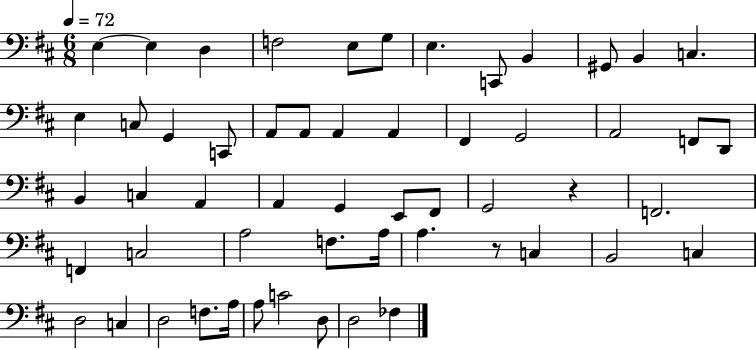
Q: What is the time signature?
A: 6/8